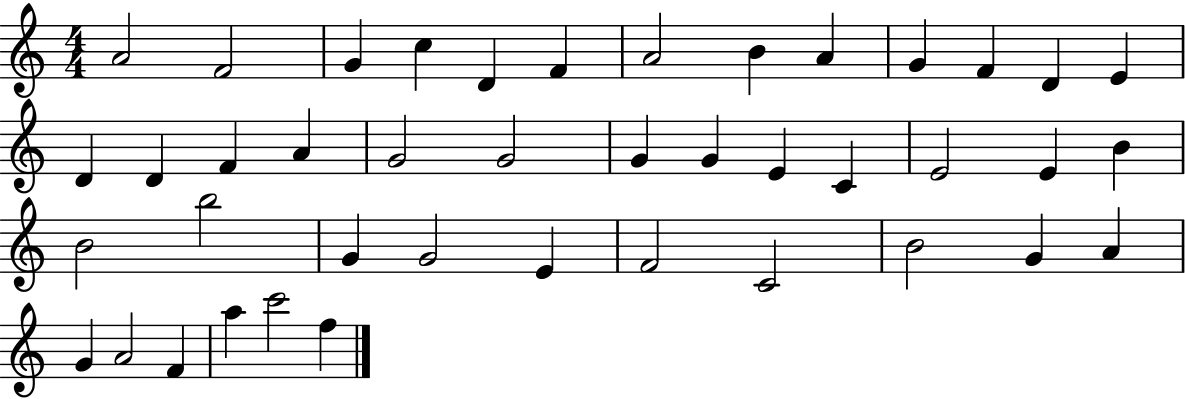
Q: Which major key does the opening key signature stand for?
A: C major